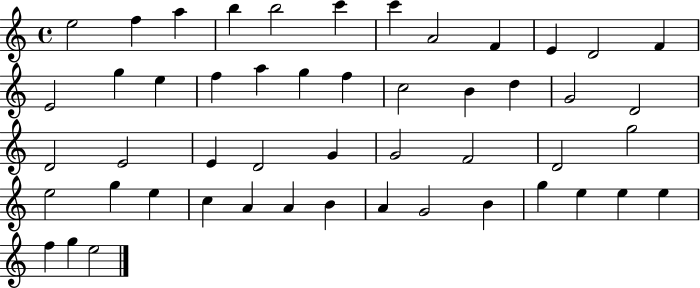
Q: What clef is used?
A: treble